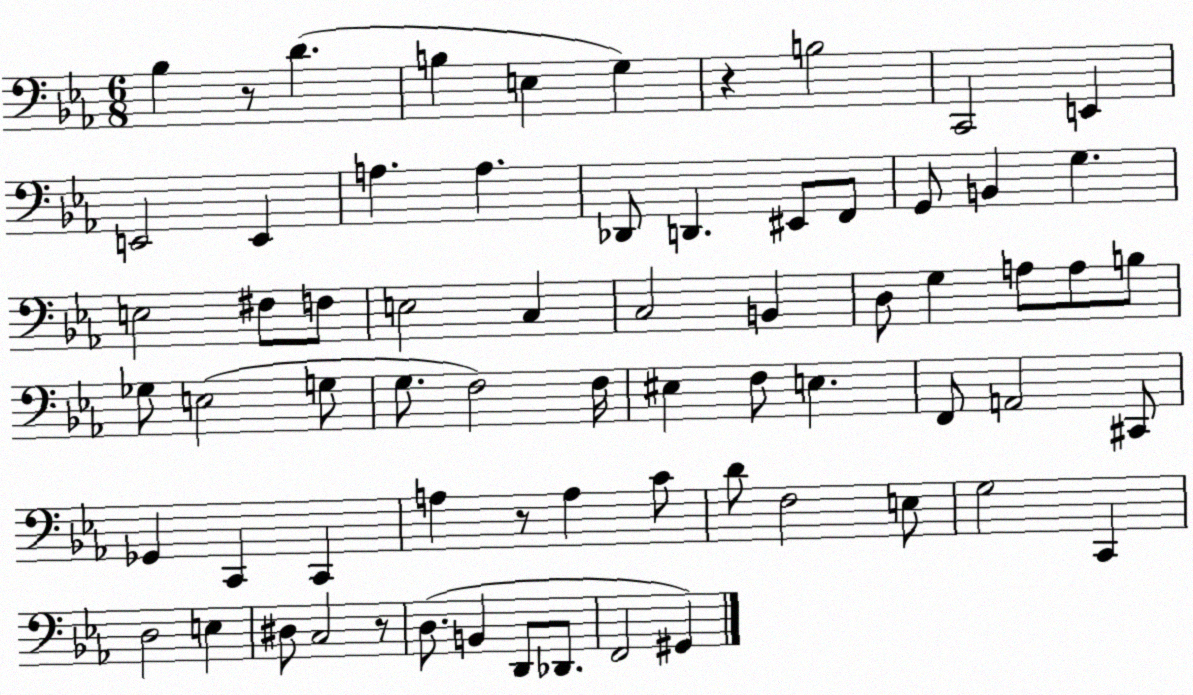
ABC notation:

X:1
T:
M:6/8
L:1/8
K:Eb clef=bass
B,2 z (D3 | =B,2 =E,2 G,2) | z2 =B,4 | C,,4 =E,,2 |
=E,,4 =E,,2 | =A,3 =A,3 | _D,, =D,,3 ^E,, F,, | G,, =B,,2 G,3 |
=E,4 ^F, =F, | =E,4 C,2 | C,4 =B,,2 | D, G,2 =A, =A, =B, |
_G, (=E,4 =G, | G,3/2 F,4) F,/2 | ^E,2 F, =E,3 | F,, =A,,4 ^C,, |
_G,,2 C,,2 C,,2 | =A,2 z =A,2 C | D F,4 =E, | G,4 C,,2 |
D,4 =E,2 | ^D, C,4 z | (D,3/2 =B,,2 D,, _D,,3/2 | F,,4 ^G,,2) |]